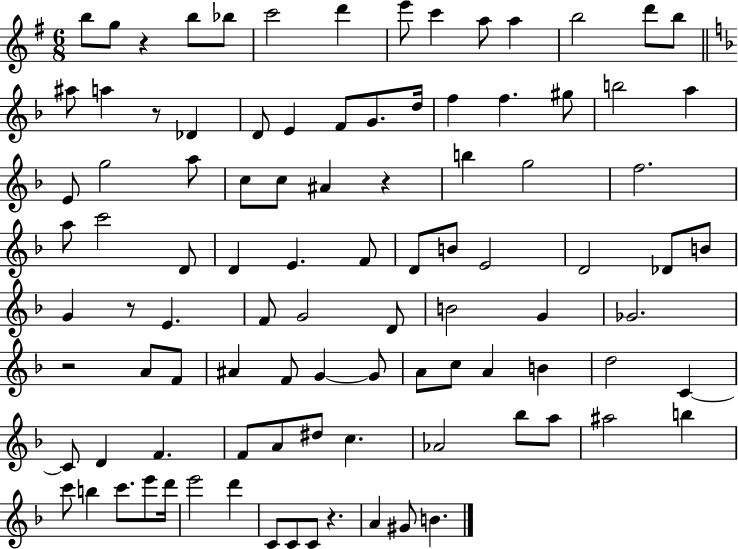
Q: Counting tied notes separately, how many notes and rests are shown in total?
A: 98